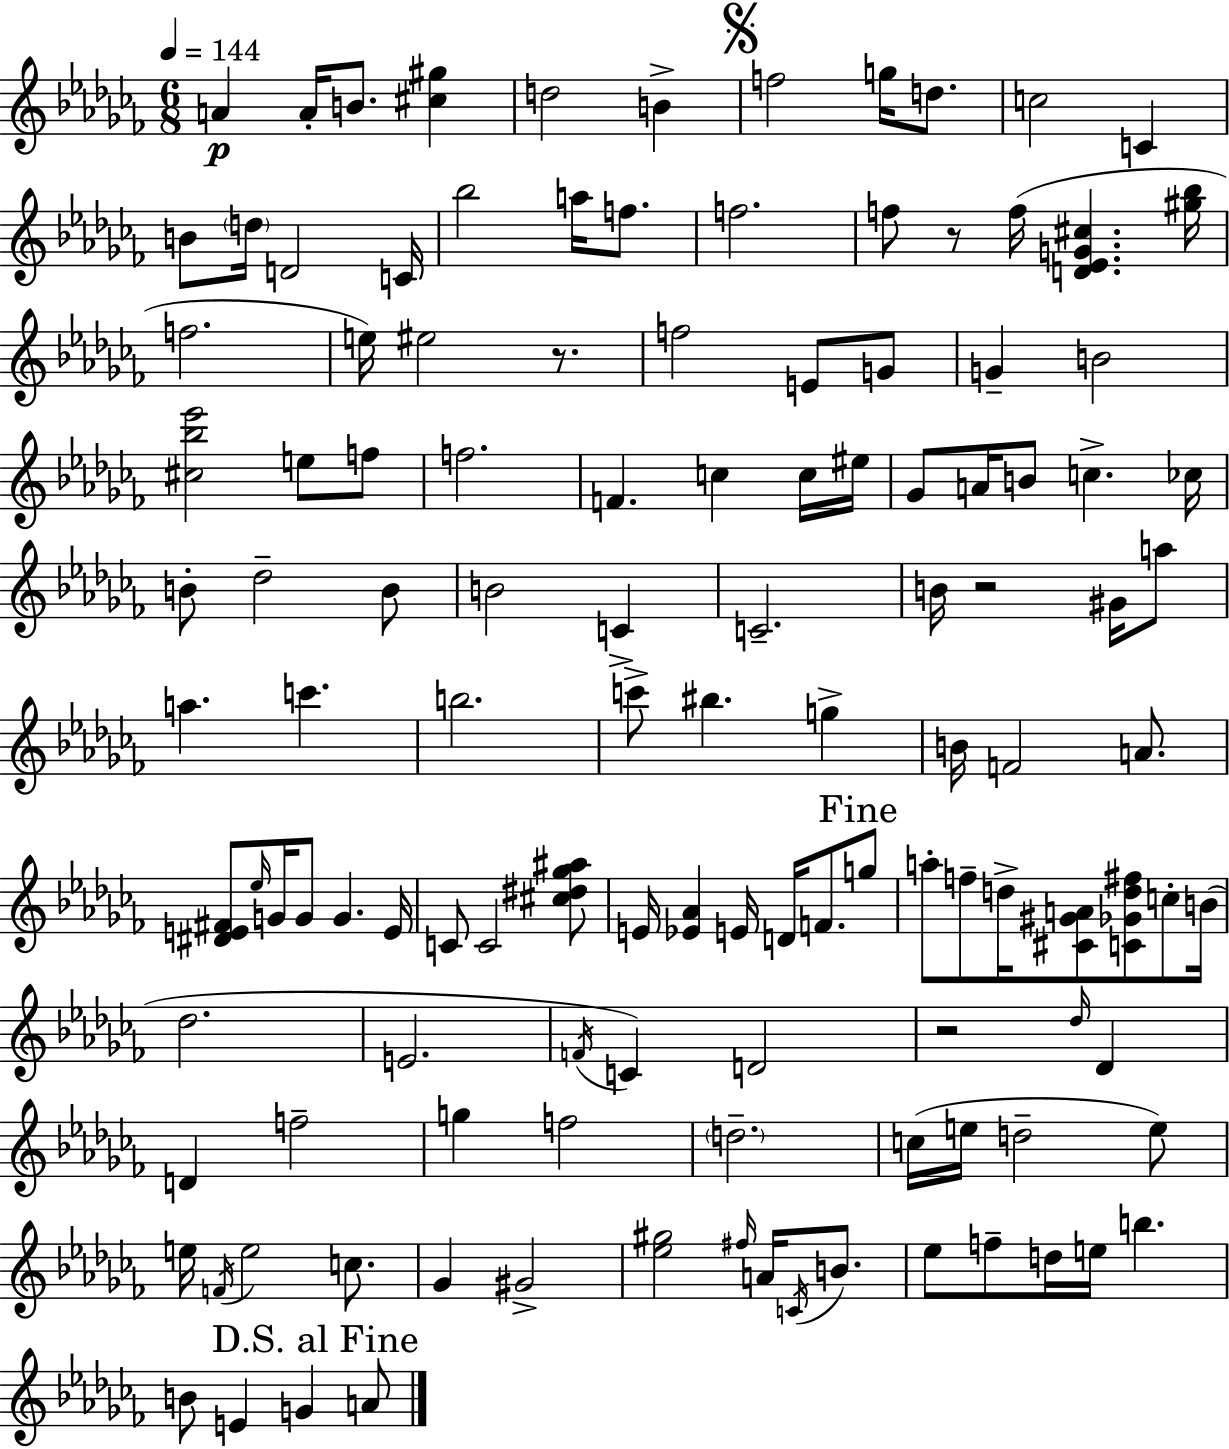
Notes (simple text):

A4/q A4/s B4/e. [C#5,G#5]/q D5/h B4/q F5/h G5/s D5/e. C5/h C4/q B4/e D5/s D4/h C4/s Bb5/h A5/s F5/e. F5/h. F5/e R/e F5/s [D4,Eb4,G4,C#5]/q. [G#5,Bb5]/s F5/h. E5/s E#5/h R/e. F5/h E4/e G4/e G4/q B4/h [C#5,Bb5,Eb6]/h E5/e F5/e F5/h. F4/q. C5/q C5/s E#5/s Gb4/e A4/s B4/e C5/q. Cb5/s B4/e Db5/h B4/e B4/h C4/q C4/h. B4/s R/h G#4/s A5/e A5/q. C6/q. B5/h. C6/e B#5/q. G5/q B4/s F4/h A4/e. [D#4,E4,F#4]/e {Eb5/s} G4/s G4/e G4/q. E4/s C4/e C4/h [C#5,D#5,Gb5,A#5]/e E4/s [Eb4,Ab4]/q E4/s D4/s F4/e. G5/e A5/e F5/e D5/s [C#4,G#4,A4]/e [C4,Gb4,D5,F#5]/e C5/e B4/s Db5/h. E4/h. {F4/s} C4/q D4/h R/h {Db5/s} Db4/q D4/q F5/h G5/q F5/h D5/h. C5/s E5/s D5/h E5/e E5/s {F4/s} E5/h C5/e. Gb4/q G#4/h [Eb5,G#5]/h {F#5/s} A4/s {C4/s} B4/e. Eb5/e F5/e D5/s E5/s B5/q. B4/e E4/q G4/q A4/e